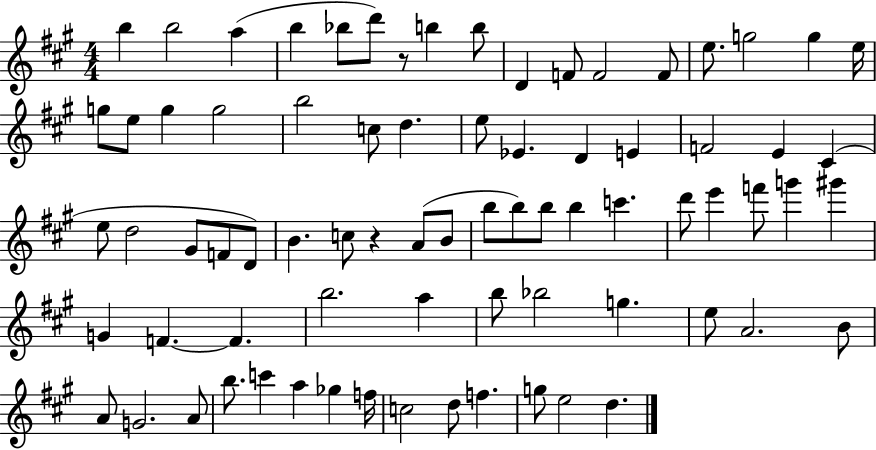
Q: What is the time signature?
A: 4/4